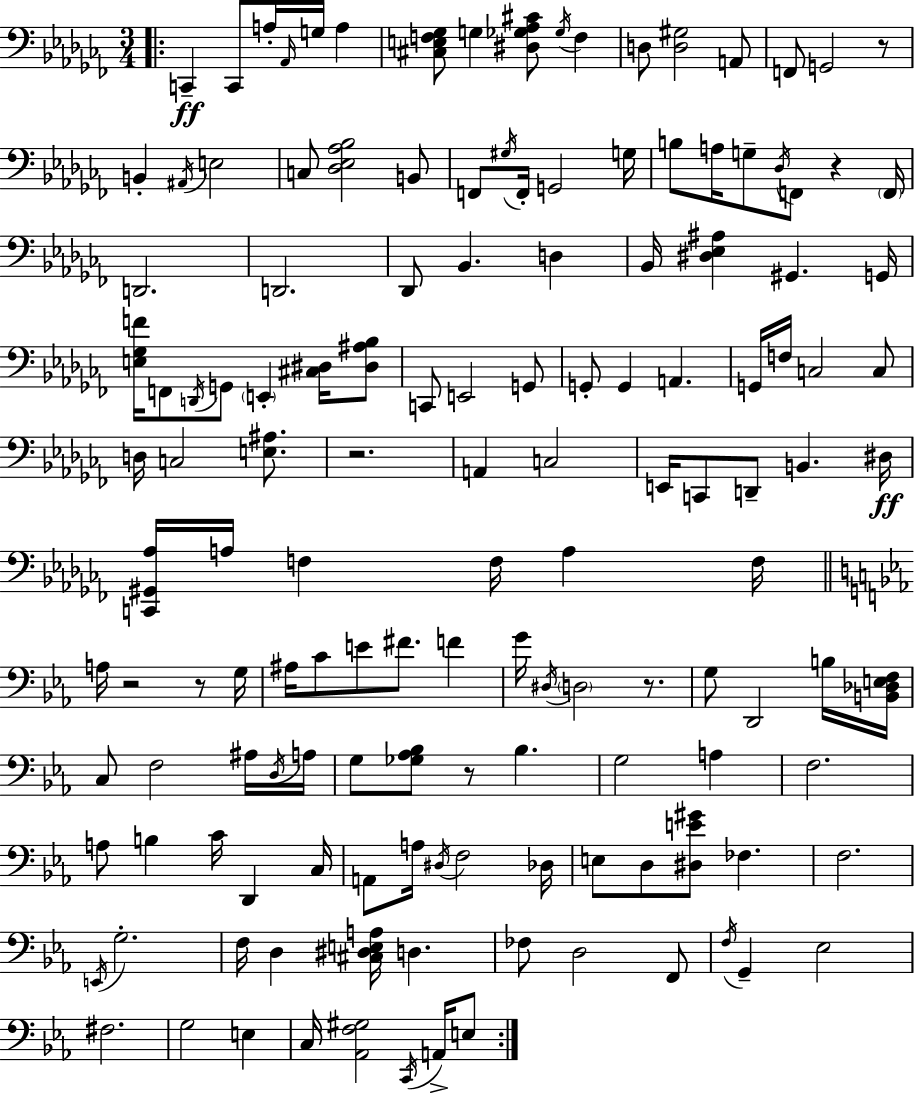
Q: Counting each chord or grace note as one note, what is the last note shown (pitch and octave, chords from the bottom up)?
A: E3